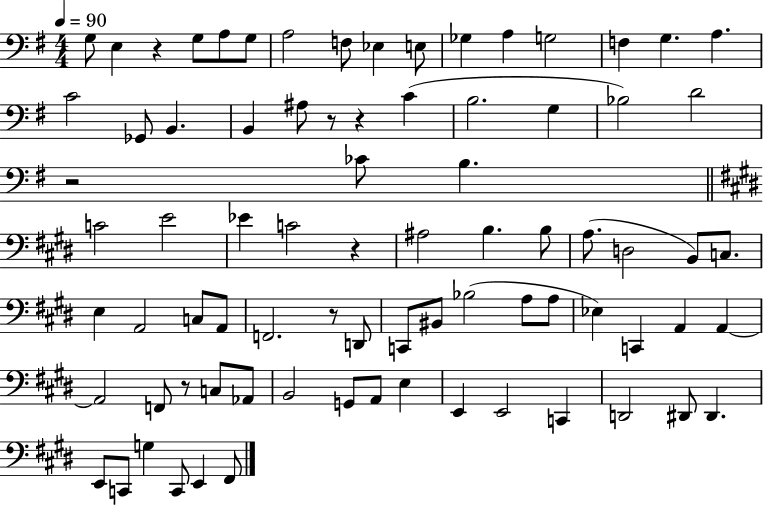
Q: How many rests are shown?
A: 7